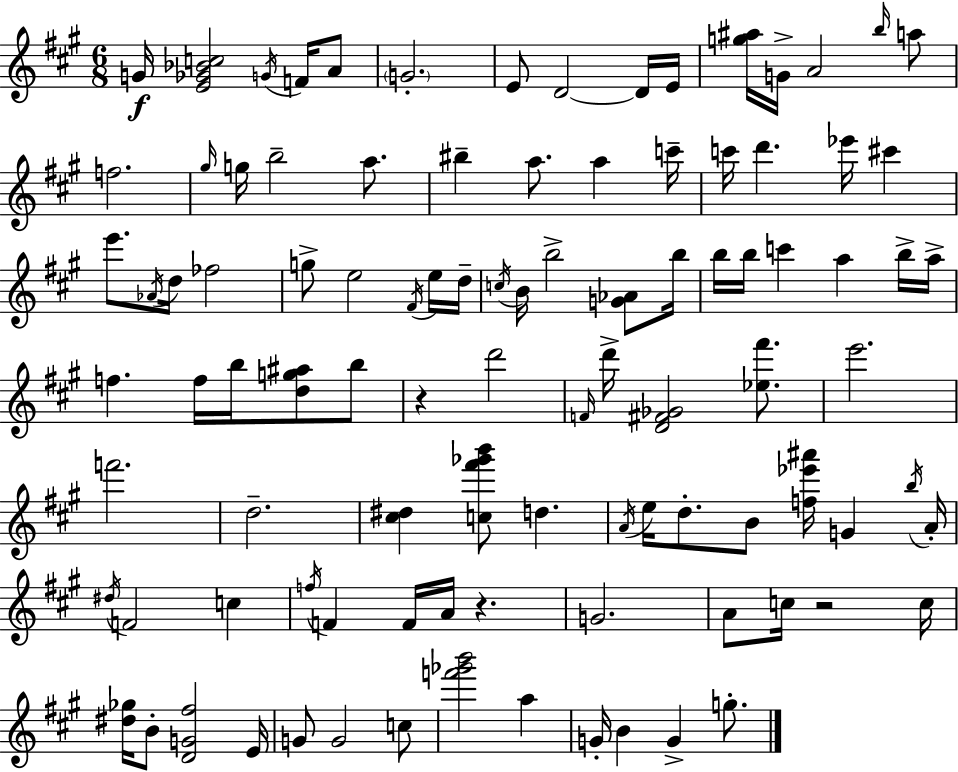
{
  \clef treble
  \numericTimeSignature
  \time 6/8
  \key a \major
  g'16\f <e' ges' bes' c''>2 \acciaccatura { g'16 } f'16 a'8 | \parenthesize g'2.-. | e'8 d'2~ d'16 e'16 | <g'' ais''>16 g'16-> a'2 \grace { b''16 } a''8 | \break f''2. | \grace { gis''16 } g''16 b''2-- a''8. | bis''4-- a''8. a''4 c'''16-- | c'''16 d'''4. ees'''16 cis'''4 | \break e'''8. \acciaccatura { aes'16 } d''16 fes''2 | g''8-> e''2 \acciaccatura { fis'16 } e''16 d''16-- | \acciaccatura { c''16 } b'16 b''2-> <g' aes'>8 b''16 | b''16 b''16 c'''4 a''4 b''16-> a''16-> | \break f''4. f''16 b''16 <d'' g'' ais''>8 b''8 | r4 d'''2 | \grace { f'16 } d'''16-> <d' fis' ges'>2 <ees'' fis'''>8. | e'''2. | \break f'''2. | d''2.-- | <cis'' dis''>4 <c'' fis''' ges''' b'''>8 d''4. | \acciaccatura { a'16 } e''16 d''8.-. b'8 <f'' ees''' ais'''>16 g'4 \acciaccatura { b''16 } a'16-. | \break \acciaccatura { dis''16 } f'2 c''4 | \acciaccatura { f''16 } f'4 f'16 a'16 r4. | g'2. | a'8 c''16 r2 c''16 | \break <dis'' ges''>16 b'8-. <d' g' fis''>2 e'16 | g'8 g'2 c''8 | <f''' ges''' b'''>2 a''4 | g'16-. b'4 g'4-> g''8.-. | \break \bar "|."
}